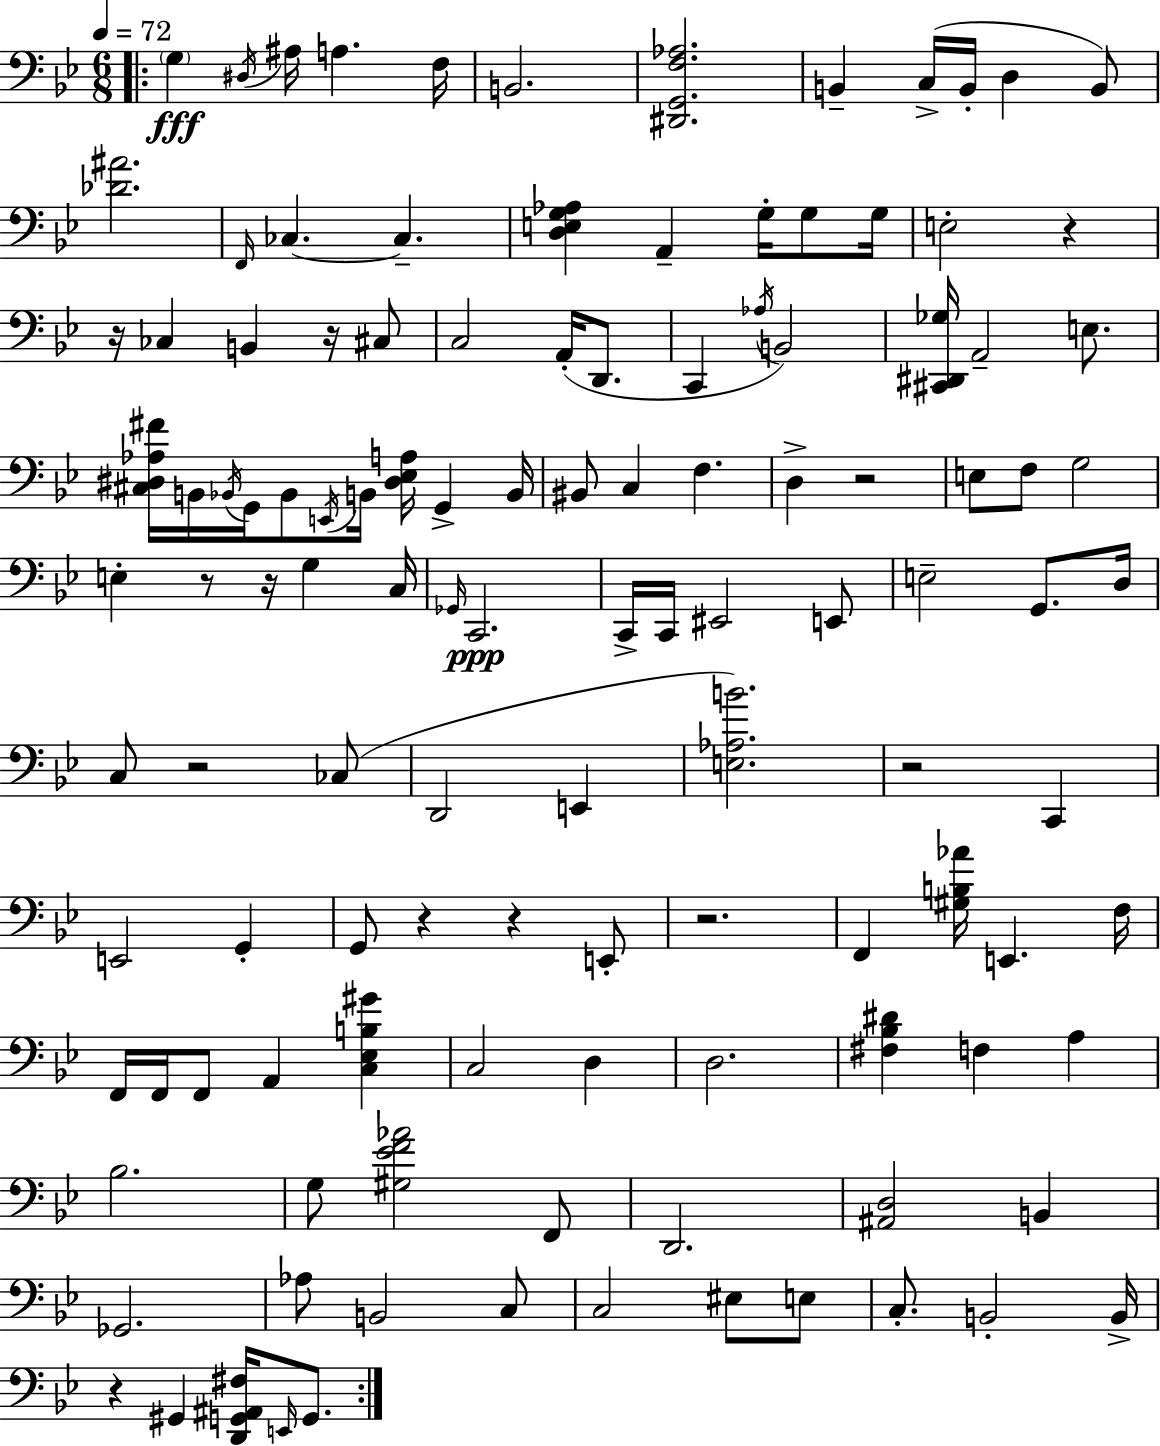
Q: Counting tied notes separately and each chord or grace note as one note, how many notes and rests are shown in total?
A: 121